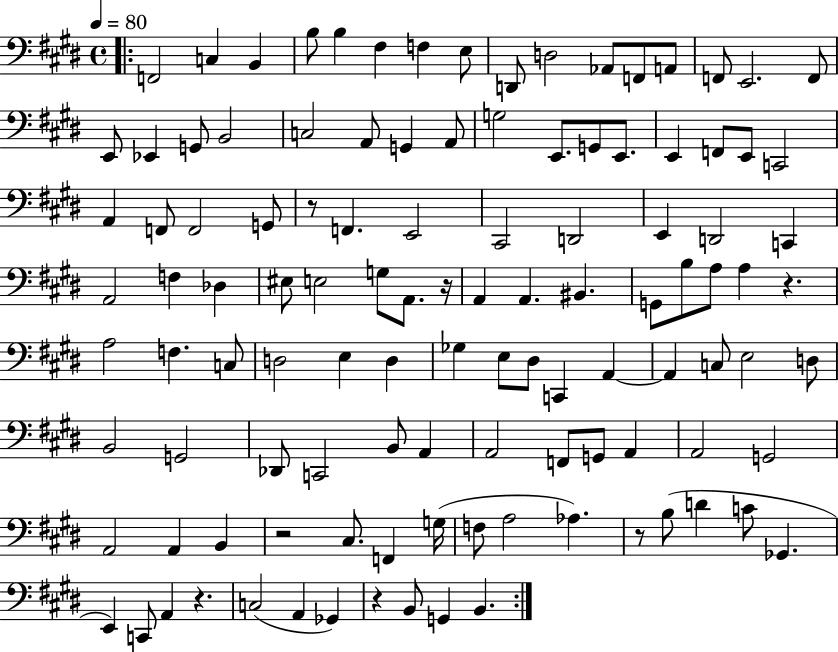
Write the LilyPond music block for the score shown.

{
  \clef bass
  \time 4/4
  \defaultTimeSignature
  \key e \major
  \tempo 4 = 80
  \repeat volta 2 { \bar ".|:" f,2 c4 b,4 | b8 b4 fis4 f4 e8 | d,8 d2 aes,8 f,8 a,8 | f,8 e,2. f,8 | \break e,8 ees,4 g,8 b,2 | c2 a,8 g,4 a,8 | g2 e,8. g,8 e,8. | e,4 f,8 e,8 c,2 | \break a,4 f,8 f,2 g,8 | r8 f,4. e,2 | cis,2 d,2 | e,4 d,2 c,4 | \break a,2 f4 des4 | eis8 e2 g8 a,8. r16 | a,4 a,4. bis,4. | g,8 b8 a8 a4 r4. | \break a2 f4. c8 | d2 e4 d4 | ges4 e8 dis8 c,4 a,4~ | a,4 c8 e2 d8 | \break b,2 g,2 | des,8 c,2 b,8 a,4 | a,2 f,8 g,8 a,4 | a,2 g,2 | \break a,2 a,4 b,4 | r2 cis8. f,4 g16( | f8 a2 aes4.) | r8 b8( d'4 c'8 ges,4. | \break e,4) c,8 a,4 r4. | c2( a,4 ges,4) | r4 b,8 g,4 b,4. | }
}